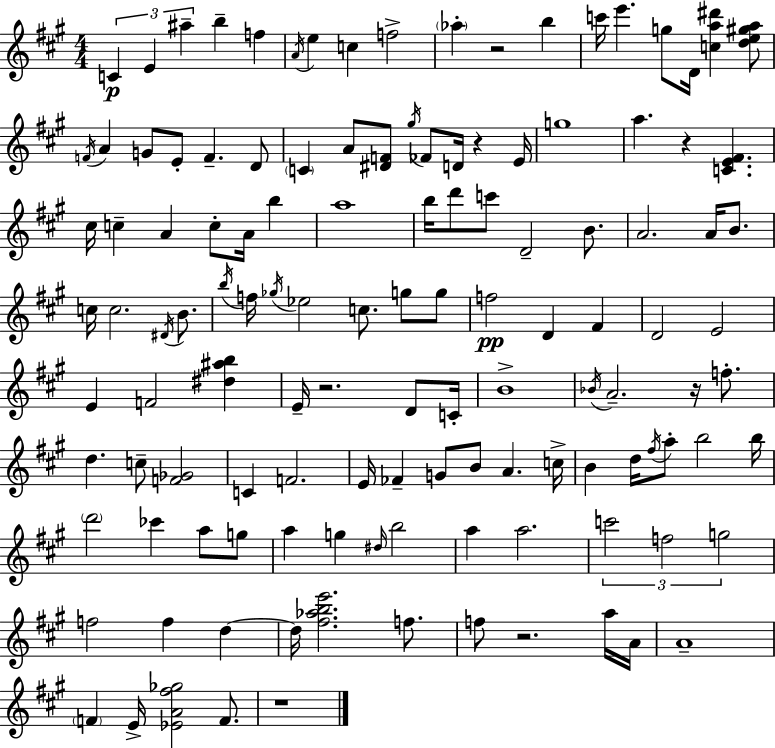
{
  \clef treble
  \numericTimeSignature
  \time 4/4
  \key a \major
  \tuplet 3/2 { c'4\p e'4 ais''4-- } b''4-- f''4 | \acciaccatura { a'16 } e''4 c''4 f''2-> | \parenthesize aes''4-. r2 b''4 | c'''16 e'''4. g''8 d'16 <c'' a'' dis'''>4 <d'' e'' gis'' a''>8 | \break \acciaccatura { f'16 } a'4 g'8 e'8-. f'4.-- d'8 | \parenthesize c'4 a'8 <dis' f'>8 \acciaccatura { gis''16 } fes'8 d'16 r4 e'16 | g''1 | a''4. r4 <c' e' fis'>4. | \break cis''16 c''4-- a'4 c''8-. a'16 b''4 | a''1 | b''16 d'''8 c'''8 d'2-- b'8. | a'2. a'16 b'8. | \break c''16 c''2. \acciaccatura { dis'16 } b'8. | \acciaccatura { b''16 } f''16 \acciaccatura { ges''16 } ees''2 c''8. g''8 g''8 | f''2\pp d'4 fis'4 | d'2 e'2 | \break e'4 f'2 <dis'' ais'' b''>4 | e'16-- r2. d'8 c'16-. | b'1-> | \acciaccatura { bes'16 } a'2.-- r16 f''8.-. | \break d''4. c''8-- <f' ges'>2 | c'4 f'2. | e'16 fes'4-- g'8 b'8 a'4. c''16-> | b'4 d''16 \acciaccatura { fis''16 } a''8-. b''2 b''16 | \break \parenthesize d'''2 ces'''4 a''8 g''8 | a''4 g''4 \grace { dis''16 } b''2 | a''4 a''2. | \tuplet 3/2 { c'''2 f''2 g''2 } | \break f''2 f''4 d''4~ | d''16 <fis'' aes'' b'' e'''>2. f''8. | f''8 r2. a''16 a'16 | a'1-- | \break \parenthesize f'4 e'16-> <ees' a' fis'' ges''>2 f'8. | r1 | \bar "|."
}